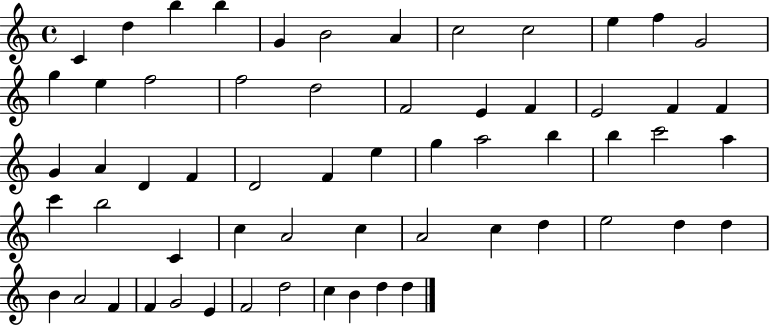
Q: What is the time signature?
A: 4/4